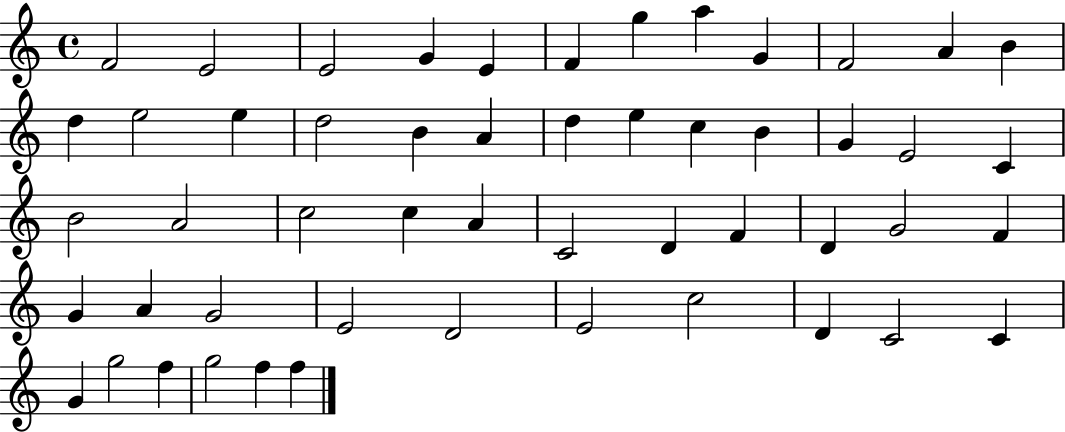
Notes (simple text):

F4/h E4/h E4/h G4/q E4/q F4/q G5/q A5/q G4/q F4/h A4/q B4/q D5/q E5/h E5/q D5/h B4/q A4/q D5/q E5/q C5/q B4/q G4/q E4/h C4/q B4/h A4/h C5/h C5/q A4/q C4/h D4/q F4/q D4/q G4/h F4/q G4/q A4/q G4/h E4/h D4/h E4/h C5/h D4/q C4/h C4/q G4/q G5/h F5/q G5/h F5/q F5/q